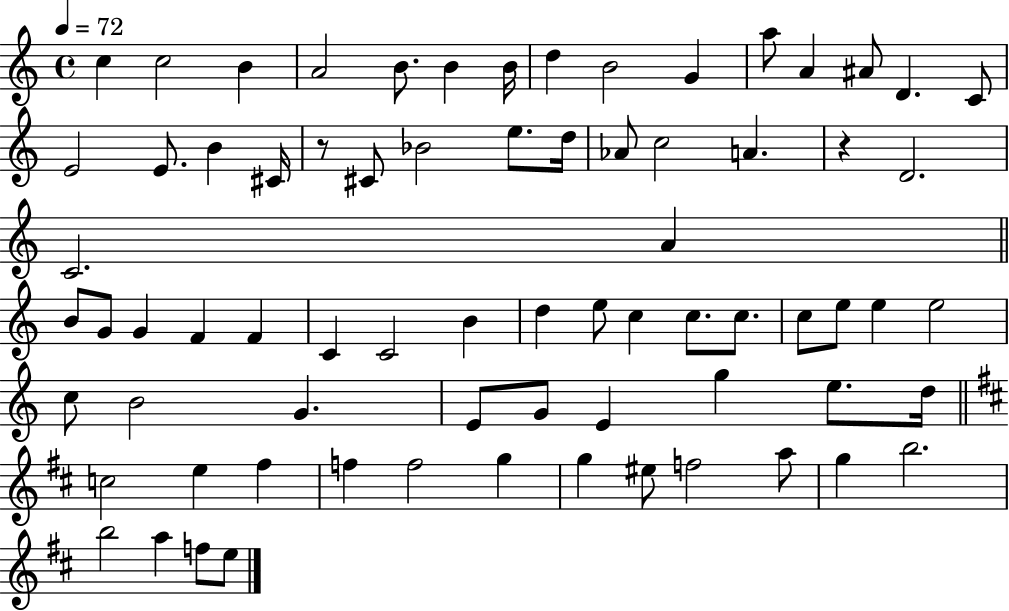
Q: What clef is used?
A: treble